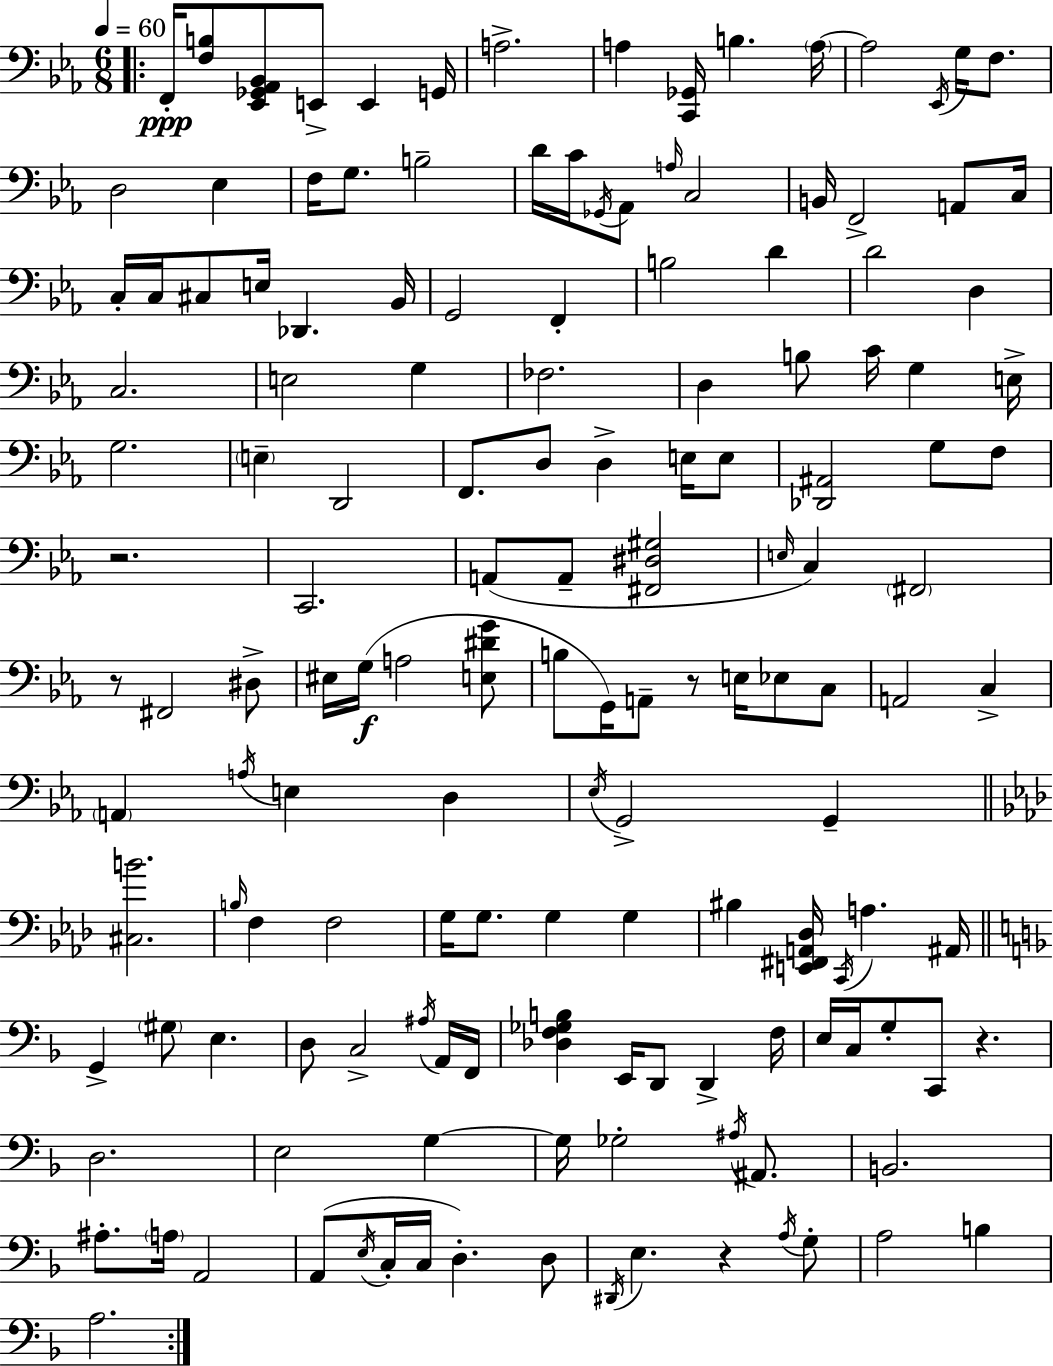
X:1
T:
M:6/8
L:1/8
Q:1/4=60
K:Cm clef=bass
|: !ppp!.F,,/2 [F,=B,] [E,,_G,,A,,_B,,] !accent!=E,, =E,,2 =G,,/2 | !accent!=A,6 | =A,2 [C,,_G,,]/2 =B,3 =A,/2- | =A,4 {/E,,/2} G,/2 F,3/2 |
D,4 E,2 | F,/2 G,3/2 !tenuto!=B,4 | D/2 C/2 {/_G,,/2} A,, {=A,/2} C,4 | =B,,/2 !accent!F,,4 =A,, C,/2 |
.C,/2 C,/2 ^C, =E,/2 _D,,3 B,,/2 | G,,4 .F,,2 | =B,4 D2 | D4 D,2 |
C,6 | =E,4 G,2 | _F,6 | D,2 =B, C/2 G,2 !accent!=E,/2 |
G,6 | !tenuto!=E,2 D,,4 | F,,3/2 D, !accent!D,2 =E,/2 =E, | [_D,,^A,,]4 G, F, |
z6 | C,,6 | (=A,, !tenuto!=A,, [^F,,^D,^G,]4 | {=E,/2} C,2) ^F,,4 |
z ^F,,4 !accent!^D, | ^E,/2 (!f!G,/2 =A,4 [=E,^DG] | =B, G,,/2) !tenuto!=A,, z =E,/2 _E, C, | =A,,4 !accent!C,2 |
=A,,2 {/=A,/2} =E,2 D,2 | {/E,/2} !accent!G,,4 !tenuto!G,,2 ||
K:Ab clef=bass
[^C,=B]6 | {=B,/2} F,2 F,4 | G,/2 G,3/2 G,2 G,2 | ^B,2 [=E,,^F,,=A,,D,]/2 {/C,,/2} =A,3 ^A,,/2 ||
K:F clef=bass
!accent!G,,2 ^G, E,3 | D, !accent!C,4 {/^A,/2} =A,,/2 F,,/2 | [_D,F,_G,=B,]2 E,,/2 =D,, !accent!=D,,2 F,/2 | E,/2 C,/2 .G, C,, z3 |
D,6 | E,4 G,2- | G,/2 ._G,4 {/^A,/2} ^A,,3/2 | =B,,6 |
.^A,3/2 =A,/2 =A,,4 | (A,, {/E,/2} .C,/2 C,/2 .D,3) D, | {/^D,,/2} E,3 z2 {/A,/2} .G, | A,4 =B,2 |
A,6 :|